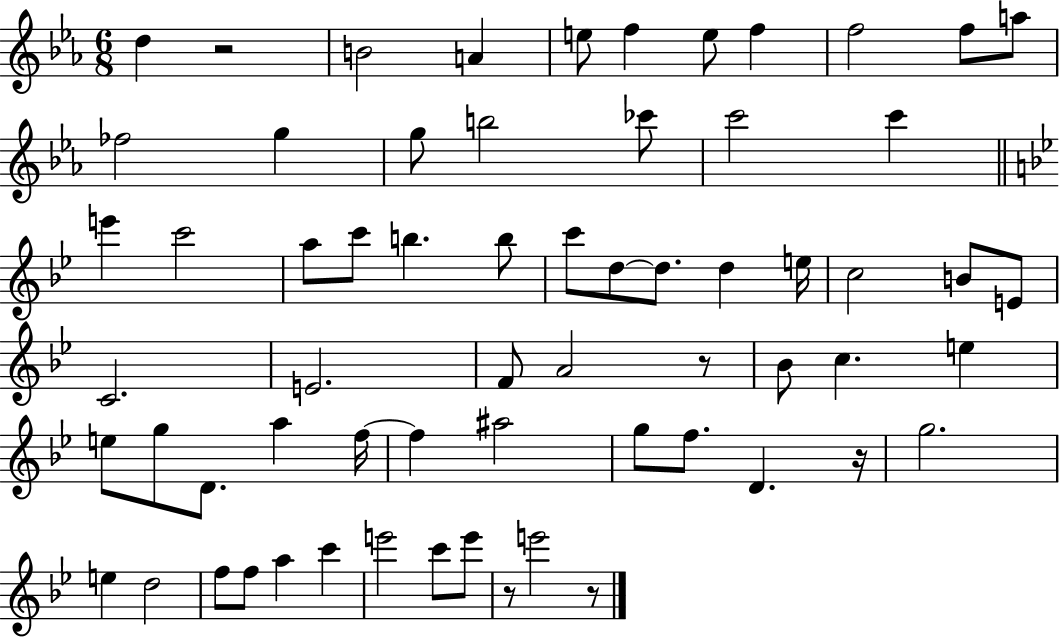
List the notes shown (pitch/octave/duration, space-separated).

D5/q R/h B4/h A4/q E5/e F5/q E5/e F5/q F5/h F5/e A5/e Fb5/h G5/q G5/e B5/h Cb6/e C6/h C6/q E6/q C6/h A5/e C6/e B5/q. B5/e C6/e D5/e D5/e. D5/q E5/s C5/h B4/e E4/e C4/h. E4/h. F4/e A4/h R/e Bb4/e C5/q. E5/q E5/e G5/e D4/e. A5/q F5/s F5/q A#5/h G5/e F5/e. D4/q. R/s G5/h. E5/q D5/h F5/e F5/e A5/q C6/q E6/h C6/e E6/e R/e E6/h R/e